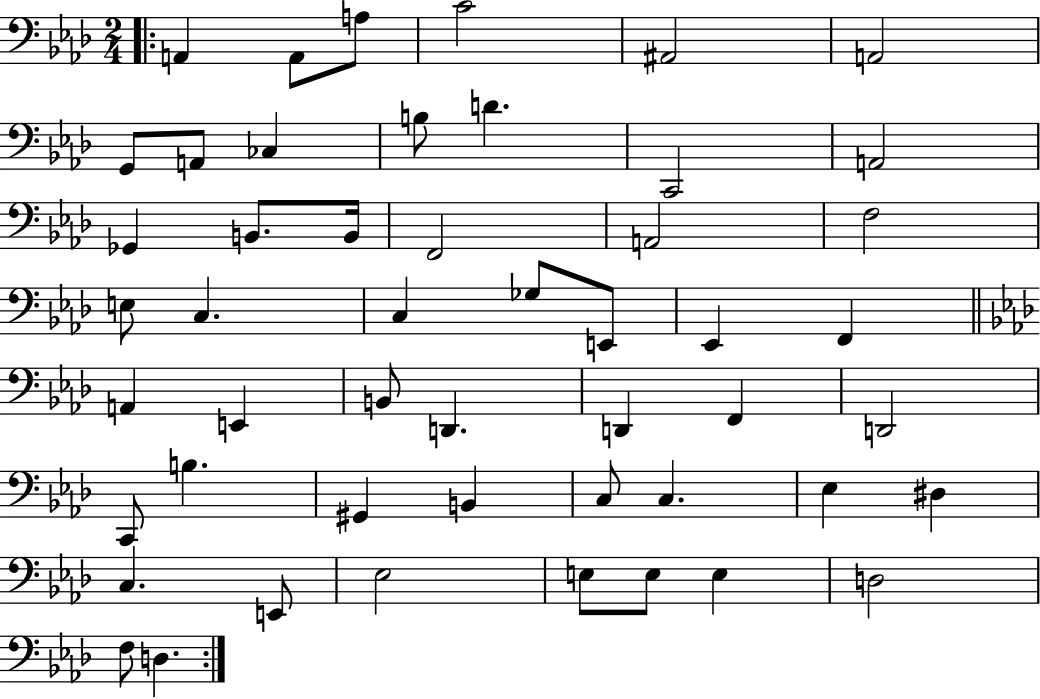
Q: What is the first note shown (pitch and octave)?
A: A2